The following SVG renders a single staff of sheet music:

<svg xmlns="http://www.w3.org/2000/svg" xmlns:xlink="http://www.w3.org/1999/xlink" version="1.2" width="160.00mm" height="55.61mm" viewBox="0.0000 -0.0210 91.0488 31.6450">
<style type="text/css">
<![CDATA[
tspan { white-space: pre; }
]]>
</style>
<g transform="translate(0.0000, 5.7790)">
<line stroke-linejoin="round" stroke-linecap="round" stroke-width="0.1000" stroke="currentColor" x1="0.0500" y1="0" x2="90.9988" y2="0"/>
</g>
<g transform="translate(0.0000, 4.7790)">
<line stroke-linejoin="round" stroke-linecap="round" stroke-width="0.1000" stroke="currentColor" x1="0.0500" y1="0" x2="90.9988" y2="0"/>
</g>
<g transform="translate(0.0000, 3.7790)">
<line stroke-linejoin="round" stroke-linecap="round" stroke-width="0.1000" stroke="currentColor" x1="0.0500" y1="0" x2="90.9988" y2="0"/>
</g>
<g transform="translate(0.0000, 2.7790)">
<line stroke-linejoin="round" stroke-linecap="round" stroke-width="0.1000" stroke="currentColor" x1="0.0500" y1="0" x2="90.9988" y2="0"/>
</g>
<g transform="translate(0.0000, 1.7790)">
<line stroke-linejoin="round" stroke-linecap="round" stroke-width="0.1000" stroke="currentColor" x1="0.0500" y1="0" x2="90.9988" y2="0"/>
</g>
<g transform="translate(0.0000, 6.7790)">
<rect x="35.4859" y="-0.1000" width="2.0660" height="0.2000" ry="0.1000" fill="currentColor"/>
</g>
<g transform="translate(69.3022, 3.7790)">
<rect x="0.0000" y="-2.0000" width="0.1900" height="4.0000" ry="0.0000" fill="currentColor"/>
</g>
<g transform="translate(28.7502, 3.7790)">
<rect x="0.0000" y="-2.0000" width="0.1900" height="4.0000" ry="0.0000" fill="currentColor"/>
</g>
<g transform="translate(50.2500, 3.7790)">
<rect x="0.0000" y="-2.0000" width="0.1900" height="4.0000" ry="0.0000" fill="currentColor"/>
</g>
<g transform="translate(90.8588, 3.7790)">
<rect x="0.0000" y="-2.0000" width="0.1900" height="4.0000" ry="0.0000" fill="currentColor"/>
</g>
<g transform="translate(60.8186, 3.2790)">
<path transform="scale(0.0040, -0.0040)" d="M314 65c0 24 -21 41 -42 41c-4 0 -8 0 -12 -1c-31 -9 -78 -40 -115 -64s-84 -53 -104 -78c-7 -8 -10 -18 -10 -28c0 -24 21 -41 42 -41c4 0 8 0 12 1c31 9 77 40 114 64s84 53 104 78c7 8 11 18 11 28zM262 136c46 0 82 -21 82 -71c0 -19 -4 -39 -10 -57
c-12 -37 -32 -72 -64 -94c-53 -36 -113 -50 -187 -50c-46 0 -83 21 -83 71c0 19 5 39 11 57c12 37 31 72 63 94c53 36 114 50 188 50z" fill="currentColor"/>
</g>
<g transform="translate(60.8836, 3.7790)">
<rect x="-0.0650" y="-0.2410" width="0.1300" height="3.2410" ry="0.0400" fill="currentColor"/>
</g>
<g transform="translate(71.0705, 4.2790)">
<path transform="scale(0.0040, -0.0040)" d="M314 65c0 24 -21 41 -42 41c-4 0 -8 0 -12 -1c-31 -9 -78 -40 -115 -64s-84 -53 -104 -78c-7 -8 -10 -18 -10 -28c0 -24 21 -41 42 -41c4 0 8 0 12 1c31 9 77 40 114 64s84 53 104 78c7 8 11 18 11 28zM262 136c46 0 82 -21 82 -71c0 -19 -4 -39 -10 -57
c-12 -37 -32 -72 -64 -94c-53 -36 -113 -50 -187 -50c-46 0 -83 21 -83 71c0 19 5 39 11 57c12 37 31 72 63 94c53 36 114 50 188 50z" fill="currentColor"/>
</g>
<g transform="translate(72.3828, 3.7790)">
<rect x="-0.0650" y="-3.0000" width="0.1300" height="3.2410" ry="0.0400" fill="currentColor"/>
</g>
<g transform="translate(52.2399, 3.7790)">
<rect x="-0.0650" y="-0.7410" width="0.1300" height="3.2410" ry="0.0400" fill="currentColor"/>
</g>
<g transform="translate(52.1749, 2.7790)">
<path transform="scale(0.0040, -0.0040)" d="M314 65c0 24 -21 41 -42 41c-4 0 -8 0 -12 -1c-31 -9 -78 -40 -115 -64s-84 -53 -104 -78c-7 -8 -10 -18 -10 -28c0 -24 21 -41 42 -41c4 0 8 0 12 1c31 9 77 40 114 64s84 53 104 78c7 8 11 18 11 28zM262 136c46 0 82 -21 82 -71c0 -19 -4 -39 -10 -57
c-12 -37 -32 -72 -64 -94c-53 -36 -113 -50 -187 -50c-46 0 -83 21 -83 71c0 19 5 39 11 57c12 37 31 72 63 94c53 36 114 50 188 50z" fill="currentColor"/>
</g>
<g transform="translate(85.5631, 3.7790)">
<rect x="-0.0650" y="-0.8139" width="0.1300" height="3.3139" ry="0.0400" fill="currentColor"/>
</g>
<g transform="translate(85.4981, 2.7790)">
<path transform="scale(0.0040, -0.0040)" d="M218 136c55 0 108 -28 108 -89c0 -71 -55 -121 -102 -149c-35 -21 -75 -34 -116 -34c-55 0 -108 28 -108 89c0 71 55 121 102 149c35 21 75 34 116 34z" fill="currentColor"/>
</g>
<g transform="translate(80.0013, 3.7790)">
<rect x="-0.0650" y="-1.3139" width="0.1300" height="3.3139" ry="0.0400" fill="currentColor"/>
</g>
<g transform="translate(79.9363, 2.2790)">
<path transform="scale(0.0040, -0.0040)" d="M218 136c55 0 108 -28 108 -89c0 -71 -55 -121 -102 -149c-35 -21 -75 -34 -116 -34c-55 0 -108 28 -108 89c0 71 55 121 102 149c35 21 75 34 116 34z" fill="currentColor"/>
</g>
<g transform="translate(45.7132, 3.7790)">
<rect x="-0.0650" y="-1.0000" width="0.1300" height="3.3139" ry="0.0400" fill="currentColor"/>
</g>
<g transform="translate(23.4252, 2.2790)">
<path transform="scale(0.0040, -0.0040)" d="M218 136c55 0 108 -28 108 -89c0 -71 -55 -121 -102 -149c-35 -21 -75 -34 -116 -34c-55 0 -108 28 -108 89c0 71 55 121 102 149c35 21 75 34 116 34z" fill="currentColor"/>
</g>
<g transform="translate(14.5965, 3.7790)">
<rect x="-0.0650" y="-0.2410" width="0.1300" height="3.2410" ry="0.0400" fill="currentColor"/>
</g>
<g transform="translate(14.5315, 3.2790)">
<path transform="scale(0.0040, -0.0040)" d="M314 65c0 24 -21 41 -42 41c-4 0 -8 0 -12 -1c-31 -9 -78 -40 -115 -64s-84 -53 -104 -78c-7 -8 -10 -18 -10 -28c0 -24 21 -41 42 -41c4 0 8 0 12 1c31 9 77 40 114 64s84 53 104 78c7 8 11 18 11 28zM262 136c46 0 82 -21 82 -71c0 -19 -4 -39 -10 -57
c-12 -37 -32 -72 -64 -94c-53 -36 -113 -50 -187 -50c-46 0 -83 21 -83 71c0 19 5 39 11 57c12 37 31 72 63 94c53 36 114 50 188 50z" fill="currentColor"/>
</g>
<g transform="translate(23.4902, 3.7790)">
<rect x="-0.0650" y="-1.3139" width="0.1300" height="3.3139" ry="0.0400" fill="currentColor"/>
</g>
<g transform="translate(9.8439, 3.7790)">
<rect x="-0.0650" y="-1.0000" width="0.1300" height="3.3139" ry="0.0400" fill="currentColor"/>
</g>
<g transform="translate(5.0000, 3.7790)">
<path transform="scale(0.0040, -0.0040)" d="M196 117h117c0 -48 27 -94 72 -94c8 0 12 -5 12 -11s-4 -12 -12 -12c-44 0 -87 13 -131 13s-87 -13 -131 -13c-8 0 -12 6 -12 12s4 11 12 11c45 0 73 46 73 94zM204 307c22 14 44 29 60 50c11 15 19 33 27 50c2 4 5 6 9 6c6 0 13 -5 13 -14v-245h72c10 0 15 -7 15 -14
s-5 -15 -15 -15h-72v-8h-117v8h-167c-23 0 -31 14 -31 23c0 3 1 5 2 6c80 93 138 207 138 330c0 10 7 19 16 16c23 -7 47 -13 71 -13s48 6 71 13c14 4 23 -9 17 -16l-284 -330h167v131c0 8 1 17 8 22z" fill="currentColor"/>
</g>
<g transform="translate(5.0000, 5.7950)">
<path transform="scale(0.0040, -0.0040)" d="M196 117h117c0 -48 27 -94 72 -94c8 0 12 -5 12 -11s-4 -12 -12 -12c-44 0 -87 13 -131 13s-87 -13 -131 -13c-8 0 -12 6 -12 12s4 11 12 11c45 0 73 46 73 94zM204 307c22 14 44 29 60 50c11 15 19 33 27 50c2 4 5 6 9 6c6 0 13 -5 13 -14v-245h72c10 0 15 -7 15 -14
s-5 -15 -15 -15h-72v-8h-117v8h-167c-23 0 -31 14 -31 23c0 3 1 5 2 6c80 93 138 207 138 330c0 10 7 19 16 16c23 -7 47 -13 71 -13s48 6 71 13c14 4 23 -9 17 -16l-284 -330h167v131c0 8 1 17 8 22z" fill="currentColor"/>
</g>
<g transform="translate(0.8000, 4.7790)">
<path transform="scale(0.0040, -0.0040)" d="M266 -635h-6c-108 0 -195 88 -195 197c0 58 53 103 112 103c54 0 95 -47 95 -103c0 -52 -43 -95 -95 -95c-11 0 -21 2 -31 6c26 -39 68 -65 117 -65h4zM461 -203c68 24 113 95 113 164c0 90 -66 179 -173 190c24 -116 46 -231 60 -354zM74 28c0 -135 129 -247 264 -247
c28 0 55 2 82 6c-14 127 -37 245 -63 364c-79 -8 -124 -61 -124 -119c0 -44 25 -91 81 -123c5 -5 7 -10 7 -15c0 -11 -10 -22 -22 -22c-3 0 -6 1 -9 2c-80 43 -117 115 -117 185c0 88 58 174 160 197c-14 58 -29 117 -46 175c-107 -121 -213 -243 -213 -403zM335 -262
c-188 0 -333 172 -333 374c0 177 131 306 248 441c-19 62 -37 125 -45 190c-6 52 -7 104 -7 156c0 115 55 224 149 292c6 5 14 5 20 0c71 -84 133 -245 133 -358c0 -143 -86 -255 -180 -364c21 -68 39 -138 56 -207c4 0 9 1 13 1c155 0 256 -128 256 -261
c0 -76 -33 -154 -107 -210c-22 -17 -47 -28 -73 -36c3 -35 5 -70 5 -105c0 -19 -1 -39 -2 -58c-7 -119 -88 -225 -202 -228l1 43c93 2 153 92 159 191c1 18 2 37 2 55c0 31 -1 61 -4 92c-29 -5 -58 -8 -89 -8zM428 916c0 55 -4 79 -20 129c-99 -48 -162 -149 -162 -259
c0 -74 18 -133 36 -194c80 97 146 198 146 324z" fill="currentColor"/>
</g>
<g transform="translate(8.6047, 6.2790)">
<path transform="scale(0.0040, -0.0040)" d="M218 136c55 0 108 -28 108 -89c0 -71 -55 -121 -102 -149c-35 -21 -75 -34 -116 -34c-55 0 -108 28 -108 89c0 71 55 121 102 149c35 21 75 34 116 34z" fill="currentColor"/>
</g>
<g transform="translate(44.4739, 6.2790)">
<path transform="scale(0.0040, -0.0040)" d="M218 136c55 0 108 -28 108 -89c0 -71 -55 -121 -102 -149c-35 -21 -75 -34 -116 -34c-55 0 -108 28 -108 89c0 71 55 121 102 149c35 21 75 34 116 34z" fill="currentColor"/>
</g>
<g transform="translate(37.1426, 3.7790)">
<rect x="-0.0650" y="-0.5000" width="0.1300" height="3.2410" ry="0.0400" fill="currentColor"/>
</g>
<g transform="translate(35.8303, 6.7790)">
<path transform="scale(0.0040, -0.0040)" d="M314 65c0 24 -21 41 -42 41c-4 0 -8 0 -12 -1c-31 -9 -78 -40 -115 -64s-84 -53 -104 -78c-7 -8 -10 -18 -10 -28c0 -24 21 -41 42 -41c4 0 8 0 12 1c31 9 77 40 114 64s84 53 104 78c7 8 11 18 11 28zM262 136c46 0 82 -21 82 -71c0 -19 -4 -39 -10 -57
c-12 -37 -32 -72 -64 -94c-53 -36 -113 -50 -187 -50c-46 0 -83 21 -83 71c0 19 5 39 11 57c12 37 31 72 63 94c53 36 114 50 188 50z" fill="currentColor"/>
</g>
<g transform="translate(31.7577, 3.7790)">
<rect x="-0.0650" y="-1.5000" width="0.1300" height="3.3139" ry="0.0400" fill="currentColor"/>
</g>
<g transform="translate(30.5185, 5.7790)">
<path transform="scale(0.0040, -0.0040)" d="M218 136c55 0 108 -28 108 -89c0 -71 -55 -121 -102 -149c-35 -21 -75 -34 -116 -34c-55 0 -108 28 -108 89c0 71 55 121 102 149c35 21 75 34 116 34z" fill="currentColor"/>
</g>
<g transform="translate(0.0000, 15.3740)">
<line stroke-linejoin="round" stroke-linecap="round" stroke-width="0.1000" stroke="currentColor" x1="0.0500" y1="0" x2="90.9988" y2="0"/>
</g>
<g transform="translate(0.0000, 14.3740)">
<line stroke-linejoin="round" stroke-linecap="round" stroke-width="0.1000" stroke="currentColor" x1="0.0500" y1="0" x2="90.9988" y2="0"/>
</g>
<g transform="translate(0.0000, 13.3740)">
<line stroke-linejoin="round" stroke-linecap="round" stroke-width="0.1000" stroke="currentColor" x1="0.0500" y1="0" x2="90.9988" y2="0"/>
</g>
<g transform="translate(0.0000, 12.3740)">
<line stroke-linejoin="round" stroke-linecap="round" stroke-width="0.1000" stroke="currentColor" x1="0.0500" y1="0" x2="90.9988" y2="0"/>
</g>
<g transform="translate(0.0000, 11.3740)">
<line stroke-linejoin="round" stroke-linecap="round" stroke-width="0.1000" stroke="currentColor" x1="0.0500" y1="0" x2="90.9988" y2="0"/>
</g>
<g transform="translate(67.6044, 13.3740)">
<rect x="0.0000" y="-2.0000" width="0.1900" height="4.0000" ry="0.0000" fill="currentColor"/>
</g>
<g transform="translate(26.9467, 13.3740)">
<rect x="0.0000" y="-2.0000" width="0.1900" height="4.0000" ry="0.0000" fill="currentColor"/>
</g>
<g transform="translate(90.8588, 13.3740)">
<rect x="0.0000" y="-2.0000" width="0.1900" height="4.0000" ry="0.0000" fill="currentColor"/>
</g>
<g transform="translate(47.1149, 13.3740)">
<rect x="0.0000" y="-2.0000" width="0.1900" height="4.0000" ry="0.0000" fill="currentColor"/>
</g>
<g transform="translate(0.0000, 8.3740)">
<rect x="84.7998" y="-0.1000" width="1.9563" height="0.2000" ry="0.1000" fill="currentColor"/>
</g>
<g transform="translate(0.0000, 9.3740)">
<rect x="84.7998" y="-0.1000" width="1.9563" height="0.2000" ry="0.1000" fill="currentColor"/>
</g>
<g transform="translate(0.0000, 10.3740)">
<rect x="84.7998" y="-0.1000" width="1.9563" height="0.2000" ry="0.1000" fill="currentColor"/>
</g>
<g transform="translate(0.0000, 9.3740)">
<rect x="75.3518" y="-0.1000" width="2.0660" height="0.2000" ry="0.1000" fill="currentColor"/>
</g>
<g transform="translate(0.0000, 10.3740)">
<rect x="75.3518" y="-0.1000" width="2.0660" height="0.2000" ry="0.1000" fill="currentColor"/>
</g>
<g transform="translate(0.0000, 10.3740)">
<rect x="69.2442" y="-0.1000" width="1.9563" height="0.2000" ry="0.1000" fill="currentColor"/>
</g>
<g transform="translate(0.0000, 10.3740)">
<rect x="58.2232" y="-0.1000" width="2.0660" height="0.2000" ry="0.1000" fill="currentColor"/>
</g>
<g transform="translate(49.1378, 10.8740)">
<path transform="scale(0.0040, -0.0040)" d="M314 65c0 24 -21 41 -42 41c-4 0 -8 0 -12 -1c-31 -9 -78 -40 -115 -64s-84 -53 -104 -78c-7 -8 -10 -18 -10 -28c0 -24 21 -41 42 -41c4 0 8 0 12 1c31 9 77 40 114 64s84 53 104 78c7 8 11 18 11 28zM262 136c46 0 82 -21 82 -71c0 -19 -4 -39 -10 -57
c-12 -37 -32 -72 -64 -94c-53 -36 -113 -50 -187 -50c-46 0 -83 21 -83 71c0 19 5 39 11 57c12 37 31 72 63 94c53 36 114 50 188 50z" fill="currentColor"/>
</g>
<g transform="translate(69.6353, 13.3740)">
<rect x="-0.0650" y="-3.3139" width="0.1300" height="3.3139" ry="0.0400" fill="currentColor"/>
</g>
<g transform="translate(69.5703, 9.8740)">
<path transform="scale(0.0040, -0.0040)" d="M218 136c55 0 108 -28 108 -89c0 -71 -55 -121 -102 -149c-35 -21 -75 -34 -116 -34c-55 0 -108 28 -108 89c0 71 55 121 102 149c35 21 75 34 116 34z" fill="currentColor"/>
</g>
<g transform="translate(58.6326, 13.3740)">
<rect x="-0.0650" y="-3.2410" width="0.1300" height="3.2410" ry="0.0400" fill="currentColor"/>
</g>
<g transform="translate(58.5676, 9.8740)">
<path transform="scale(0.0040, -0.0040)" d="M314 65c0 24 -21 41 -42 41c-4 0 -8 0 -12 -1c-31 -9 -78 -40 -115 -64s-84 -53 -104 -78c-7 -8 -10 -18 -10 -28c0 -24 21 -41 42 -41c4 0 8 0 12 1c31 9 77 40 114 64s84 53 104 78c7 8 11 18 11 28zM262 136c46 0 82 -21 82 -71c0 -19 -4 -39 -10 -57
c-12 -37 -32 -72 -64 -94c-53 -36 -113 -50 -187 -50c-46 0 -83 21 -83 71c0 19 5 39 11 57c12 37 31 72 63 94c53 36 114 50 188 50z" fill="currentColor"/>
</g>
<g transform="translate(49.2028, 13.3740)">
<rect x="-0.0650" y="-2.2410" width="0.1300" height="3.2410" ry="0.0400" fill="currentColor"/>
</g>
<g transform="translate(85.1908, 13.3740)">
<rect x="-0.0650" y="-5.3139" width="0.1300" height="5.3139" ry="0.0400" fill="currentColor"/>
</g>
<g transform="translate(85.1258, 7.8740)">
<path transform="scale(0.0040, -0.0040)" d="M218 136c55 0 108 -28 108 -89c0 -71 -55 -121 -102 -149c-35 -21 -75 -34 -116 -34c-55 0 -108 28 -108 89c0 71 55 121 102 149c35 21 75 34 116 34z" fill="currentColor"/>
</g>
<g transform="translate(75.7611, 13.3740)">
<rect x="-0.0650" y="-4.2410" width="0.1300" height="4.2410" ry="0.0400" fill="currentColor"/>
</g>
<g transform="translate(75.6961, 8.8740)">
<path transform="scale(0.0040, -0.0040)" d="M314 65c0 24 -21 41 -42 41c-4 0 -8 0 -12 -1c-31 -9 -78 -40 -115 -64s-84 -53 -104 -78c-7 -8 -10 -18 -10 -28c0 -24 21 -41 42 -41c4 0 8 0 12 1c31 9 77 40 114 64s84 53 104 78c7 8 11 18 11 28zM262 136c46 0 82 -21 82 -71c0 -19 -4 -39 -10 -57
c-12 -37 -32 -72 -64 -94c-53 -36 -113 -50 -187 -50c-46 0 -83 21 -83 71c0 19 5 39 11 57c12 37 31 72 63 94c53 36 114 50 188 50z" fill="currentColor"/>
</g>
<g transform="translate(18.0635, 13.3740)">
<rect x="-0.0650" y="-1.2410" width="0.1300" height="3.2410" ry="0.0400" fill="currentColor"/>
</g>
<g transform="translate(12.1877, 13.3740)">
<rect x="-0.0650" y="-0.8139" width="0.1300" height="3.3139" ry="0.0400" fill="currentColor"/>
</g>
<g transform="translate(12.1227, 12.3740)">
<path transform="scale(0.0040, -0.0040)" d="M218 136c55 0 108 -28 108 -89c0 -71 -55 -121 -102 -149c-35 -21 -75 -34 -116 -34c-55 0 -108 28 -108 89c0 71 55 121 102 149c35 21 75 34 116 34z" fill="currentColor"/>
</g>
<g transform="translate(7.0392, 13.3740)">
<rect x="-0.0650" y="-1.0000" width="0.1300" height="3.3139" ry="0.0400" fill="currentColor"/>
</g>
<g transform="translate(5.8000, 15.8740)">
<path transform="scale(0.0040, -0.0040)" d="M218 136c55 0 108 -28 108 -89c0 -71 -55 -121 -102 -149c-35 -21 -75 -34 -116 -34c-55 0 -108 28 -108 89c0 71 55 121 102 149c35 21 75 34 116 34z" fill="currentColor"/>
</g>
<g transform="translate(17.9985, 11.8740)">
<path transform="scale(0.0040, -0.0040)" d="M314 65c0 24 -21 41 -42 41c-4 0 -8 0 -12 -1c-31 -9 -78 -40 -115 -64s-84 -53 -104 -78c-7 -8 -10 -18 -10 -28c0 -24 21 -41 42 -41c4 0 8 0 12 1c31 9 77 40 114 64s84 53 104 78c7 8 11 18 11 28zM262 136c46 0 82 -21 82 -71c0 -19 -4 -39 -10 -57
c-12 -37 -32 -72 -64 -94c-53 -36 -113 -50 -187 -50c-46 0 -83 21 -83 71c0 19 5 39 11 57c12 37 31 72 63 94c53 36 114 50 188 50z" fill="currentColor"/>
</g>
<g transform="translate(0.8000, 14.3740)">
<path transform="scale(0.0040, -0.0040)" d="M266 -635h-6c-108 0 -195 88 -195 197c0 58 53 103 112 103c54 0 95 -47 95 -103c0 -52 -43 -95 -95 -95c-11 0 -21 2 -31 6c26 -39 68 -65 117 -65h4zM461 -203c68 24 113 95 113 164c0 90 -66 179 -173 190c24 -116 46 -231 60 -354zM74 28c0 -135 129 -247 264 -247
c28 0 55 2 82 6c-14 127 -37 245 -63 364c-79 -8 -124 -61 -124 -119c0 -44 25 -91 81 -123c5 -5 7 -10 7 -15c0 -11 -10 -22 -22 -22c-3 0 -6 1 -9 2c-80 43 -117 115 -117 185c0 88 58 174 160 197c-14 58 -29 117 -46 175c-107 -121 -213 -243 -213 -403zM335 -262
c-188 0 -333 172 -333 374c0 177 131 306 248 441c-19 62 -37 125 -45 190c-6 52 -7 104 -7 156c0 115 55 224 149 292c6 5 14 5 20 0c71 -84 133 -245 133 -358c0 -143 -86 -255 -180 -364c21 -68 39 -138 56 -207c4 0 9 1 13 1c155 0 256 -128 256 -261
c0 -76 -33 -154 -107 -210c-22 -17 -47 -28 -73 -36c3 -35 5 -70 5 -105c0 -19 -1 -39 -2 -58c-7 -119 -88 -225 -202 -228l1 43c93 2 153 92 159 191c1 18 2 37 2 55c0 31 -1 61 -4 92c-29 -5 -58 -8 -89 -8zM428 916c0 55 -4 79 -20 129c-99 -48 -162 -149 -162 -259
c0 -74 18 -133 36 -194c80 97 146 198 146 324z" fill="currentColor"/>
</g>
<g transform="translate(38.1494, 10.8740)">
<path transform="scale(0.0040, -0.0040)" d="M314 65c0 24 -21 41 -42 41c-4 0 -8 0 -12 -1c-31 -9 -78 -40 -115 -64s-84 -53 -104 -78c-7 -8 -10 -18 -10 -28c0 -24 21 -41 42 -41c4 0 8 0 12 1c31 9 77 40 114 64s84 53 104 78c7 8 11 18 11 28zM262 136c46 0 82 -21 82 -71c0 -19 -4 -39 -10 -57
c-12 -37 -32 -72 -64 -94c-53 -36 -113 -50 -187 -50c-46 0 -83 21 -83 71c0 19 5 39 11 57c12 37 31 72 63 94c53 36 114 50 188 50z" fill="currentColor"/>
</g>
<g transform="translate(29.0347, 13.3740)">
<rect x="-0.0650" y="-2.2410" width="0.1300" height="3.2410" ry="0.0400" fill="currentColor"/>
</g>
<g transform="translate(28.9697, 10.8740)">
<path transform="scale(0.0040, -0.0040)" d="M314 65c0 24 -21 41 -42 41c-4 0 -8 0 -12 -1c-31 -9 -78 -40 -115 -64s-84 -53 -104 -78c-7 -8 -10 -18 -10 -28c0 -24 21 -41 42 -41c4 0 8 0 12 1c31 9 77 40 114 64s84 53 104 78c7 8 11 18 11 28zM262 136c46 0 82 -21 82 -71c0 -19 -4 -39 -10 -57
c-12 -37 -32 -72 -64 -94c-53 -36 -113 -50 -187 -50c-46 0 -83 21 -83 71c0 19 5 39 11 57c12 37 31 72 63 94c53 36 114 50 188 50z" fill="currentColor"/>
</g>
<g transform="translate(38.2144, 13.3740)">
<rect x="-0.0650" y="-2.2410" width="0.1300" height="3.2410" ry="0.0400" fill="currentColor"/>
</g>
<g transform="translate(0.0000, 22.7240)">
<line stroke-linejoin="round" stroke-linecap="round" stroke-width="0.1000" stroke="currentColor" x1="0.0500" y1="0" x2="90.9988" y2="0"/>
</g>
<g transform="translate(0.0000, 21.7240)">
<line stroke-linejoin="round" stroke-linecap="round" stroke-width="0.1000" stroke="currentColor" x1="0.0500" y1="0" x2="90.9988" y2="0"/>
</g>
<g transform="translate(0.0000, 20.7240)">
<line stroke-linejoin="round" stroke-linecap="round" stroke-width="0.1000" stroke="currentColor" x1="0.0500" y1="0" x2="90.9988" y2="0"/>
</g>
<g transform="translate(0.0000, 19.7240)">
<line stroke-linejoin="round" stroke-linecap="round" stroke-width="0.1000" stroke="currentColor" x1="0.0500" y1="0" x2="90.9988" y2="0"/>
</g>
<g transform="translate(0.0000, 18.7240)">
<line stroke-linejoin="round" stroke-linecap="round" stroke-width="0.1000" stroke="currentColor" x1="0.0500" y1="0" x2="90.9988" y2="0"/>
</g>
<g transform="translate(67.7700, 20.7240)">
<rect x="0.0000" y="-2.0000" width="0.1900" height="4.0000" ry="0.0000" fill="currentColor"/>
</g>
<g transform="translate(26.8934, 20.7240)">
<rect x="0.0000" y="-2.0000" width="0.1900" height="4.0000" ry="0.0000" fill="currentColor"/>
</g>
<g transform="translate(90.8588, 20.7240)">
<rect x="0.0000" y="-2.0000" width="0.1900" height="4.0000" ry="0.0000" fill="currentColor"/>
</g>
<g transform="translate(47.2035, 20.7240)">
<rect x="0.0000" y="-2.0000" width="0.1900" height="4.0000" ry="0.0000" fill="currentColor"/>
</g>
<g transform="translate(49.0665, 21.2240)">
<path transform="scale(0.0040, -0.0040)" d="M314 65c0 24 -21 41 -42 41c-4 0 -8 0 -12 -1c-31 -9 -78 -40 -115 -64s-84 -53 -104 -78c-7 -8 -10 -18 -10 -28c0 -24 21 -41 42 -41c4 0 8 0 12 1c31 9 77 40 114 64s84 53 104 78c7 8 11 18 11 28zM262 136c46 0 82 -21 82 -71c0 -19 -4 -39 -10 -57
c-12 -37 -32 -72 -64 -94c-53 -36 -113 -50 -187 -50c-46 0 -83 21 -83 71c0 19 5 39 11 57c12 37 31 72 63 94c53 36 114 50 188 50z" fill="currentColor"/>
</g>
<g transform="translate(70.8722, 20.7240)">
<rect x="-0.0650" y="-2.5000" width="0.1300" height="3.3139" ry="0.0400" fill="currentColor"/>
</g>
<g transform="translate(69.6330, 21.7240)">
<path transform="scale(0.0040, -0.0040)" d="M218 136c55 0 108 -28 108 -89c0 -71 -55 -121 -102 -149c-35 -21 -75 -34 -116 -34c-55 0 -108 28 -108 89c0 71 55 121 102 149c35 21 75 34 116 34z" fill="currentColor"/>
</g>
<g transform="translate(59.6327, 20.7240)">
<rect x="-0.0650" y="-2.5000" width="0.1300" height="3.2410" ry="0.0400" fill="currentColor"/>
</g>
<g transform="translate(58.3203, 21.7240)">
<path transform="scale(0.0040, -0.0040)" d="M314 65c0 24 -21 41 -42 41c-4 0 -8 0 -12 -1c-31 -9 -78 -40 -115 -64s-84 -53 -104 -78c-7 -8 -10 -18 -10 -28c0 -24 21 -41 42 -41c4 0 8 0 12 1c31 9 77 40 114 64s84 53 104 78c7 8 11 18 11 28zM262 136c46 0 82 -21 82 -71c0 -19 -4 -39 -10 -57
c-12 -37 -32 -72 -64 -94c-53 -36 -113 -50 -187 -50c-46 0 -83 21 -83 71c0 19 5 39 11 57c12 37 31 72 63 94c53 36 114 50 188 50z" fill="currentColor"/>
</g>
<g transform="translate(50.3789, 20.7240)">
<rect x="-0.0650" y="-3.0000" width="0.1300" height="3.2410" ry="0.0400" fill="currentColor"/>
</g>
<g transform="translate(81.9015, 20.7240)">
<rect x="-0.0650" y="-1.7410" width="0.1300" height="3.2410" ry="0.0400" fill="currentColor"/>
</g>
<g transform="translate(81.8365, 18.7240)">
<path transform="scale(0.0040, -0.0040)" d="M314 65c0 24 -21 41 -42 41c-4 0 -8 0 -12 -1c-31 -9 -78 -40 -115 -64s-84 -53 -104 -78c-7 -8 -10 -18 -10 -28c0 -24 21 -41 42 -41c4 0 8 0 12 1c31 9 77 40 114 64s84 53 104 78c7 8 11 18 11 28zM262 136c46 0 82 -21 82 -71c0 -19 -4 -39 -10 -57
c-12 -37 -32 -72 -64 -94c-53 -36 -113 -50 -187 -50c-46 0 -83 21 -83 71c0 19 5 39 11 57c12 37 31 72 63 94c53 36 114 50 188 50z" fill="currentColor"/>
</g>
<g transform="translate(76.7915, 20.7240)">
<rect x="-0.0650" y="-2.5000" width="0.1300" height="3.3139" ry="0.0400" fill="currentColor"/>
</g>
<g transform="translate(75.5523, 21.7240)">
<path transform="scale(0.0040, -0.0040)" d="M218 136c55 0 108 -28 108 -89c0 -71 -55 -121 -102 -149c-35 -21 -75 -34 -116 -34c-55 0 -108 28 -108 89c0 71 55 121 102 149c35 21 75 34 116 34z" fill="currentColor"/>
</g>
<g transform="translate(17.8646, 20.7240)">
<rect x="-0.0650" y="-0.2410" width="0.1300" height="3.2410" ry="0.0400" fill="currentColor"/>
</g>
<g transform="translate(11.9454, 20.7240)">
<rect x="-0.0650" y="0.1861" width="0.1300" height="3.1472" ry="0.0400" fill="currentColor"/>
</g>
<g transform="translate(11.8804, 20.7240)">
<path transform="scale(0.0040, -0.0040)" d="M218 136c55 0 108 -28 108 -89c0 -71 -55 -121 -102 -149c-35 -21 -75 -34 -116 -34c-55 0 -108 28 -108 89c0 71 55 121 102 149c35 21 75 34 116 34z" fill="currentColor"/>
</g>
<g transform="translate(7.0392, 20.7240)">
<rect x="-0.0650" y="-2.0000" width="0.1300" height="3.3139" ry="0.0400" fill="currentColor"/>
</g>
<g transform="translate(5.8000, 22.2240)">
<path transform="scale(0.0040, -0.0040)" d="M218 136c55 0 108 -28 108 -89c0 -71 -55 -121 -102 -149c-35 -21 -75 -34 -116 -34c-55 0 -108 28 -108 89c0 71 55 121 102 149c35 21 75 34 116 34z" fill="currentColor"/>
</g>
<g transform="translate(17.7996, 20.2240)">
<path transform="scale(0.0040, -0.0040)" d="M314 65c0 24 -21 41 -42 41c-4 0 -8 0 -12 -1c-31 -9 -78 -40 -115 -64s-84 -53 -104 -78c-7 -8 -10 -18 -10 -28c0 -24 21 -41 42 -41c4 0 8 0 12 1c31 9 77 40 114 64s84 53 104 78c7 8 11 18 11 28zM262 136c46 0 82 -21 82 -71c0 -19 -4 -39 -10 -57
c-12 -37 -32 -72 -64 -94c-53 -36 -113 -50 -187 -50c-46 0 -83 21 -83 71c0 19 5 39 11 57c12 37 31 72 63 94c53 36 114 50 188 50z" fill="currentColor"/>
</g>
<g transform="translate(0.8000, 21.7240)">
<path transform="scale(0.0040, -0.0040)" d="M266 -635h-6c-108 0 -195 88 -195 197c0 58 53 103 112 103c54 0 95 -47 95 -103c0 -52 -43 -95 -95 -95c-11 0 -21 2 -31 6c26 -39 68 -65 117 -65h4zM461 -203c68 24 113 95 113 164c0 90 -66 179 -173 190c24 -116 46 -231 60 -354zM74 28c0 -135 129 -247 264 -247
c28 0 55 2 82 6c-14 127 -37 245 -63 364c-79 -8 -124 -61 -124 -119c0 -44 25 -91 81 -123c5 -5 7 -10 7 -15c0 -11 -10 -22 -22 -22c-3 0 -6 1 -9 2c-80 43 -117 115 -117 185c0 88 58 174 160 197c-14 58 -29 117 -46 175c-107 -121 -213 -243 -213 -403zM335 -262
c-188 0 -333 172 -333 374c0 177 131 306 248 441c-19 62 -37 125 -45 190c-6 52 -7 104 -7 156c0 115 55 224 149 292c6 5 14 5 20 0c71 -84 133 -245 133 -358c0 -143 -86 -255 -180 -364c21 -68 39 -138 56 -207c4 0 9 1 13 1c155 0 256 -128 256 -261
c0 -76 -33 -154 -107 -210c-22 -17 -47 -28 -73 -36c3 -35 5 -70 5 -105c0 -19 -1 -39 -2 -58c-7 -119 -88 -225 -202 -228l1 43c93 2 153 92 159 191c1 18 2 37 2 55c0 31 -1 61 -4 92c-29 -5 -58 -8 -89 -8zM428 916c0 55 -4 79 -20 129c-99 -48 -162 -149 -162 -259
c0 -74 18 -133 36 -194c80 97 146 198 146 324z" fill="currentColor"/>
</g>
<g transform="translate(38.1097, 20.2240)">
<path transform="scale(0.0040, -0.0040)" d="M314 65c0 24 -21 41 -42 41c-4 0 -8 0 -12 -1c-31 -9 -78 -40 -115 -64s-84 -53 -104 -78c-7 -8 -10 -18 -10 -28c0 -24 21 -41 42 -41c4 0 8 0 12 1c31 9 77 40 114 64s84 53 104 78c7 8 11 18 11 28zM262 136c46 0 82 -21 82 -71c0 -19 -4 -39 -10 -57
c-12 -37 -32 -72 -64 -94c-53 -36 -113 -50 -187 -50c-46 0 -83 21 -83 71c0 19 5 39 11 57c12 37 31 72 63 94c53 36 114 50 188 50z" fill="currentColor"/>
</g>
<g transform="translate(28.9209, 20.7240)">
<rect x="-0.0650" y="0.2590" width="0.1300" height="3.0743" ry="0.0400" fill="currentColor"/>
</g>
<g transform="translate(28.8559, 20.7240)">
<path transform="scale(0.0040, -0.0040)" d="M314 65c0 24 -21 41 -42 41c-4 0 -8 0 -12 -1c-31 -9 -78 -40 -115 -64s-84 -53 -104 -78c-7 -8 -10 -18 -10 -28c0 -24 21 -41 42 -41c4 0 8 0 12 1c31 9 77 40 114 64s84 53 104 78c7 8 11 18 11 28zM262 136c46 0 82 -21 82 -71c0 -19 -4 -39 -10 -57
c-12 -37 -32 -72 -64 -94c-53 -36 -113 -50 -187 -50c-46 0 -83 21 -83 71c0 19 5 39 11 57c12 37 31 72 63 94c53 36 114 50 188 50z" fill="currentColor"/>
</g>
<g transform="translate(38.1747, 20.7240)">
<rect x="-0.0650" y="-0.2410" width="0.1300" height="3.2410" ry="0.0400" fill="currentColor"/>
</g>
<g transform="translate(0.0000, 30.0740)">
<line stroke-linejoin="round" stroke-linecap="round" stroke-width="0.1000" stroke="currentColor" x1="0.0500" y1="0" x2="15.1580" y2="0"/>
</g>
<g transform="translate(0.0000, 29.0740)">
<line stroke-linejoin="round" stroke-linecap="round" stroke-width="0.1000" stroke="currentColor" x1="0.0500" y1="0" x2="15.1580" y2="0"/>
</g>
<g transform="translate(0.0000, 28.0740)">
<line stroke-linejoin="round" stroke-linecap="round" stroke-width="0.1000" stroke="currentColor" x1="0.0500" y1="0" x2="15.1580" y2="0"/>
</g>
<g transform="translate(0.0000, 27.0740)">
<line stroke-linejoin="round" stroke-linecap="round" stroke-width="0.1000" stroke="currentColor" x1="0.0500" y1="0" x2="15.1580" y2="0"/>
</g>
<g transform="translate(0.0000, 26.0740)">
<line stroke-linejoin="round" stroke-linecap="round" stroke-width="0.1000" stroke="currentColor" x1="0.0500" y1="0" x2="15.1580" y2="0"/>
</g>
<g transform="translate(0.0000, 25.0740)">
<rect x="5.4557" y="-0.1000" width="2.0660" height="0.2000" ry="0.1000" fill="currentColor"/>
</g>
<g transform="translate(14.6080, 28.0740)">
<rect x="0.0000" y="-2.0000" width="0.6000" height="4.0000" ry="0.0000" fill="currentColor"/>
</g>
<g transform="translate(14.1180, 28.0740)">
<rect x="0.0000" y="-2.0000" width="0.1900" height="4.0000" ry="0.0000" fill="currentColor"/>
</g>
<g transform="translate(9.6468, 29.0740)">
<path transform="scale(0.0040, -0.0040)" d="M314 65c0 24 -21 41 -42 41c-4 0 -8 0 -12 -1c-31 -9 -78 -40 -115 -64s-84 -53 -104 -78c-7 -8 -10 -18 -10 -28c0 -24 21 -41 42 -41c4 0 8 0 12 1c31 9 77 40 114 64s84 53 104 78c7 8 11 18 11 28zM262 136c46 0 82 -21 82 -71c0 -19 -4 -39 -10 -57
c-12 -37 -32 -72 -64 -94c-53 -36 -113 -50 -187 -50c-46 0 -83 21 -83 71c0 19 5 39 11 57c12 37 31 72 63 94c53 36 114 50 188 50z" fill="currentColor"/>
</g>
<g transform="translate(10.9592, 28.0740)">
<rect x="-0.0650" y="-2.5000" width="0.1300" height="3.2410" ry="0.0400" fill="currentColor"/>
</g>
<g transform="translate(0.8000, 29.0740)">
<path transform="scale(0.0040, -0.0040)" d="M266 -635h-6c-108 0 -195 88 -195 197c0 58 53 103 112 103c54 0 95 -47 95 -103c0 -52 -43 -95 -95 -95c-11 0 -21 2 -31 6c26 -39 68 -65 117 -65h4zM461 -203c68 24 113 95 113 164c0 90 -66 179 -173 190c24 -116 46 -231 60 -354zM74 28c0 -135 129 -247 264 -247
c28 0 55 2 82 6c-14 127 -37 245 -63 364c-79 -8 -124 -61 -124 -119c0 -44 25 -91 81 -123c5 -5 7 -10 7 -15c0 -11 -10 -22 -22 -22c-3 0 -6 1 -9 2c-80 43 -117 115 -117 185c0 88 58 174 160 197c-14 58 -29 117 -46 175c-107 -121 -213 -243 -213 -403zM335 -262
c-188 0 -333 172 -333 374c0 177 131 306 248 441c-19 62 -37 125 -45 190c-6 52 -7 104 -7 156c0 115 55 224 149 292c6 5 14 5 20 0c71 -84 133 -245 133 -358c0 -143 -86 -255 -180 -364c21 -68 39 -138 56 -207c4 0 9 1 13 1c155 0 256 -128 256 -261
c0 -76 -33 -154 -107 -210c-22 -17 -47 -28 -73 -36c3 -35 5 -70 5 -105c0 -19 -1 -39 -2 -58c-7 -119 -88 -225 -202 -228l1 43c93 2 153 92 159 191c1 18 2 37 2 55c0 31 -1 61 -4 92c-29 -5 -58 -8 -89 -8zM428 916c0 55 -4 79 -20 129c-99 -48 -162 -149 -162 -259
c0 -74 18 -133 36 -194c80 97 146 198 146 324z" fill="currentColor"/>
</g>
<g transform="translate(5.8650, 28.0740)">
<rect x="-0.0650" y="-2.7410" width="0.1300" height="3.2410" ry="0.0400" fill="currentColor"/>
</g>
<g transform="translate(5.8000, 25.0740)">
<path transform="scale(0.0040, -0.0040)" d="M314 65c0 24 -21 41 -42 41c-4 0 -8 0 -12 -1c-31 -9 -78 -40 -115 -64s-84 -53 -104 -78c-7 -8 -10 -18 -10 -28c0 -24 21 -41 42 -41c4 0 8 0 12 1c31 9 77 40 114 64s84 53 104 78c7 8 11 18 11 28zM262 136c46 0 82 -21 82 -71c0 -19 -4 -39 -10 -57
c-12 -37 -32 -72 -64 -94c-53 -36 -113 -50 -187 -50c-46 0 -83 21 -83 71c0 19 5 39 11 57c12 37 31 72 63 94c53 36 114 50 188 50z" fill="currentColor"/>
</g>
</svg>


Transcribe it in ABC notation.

X:1
T:
M:4/4
L:1/8
K:C
D2 c4 e2 | E2 C4 D2 | d4 c4 | A4 e2 d2 |
D2 d2 e4 | g4 g4 | g4 b4 | b2 d'4 f'2 |
F2 B2 c4 | B4 c4 | A4 G4 | G2 G2 f4 |
a4 G4 |]